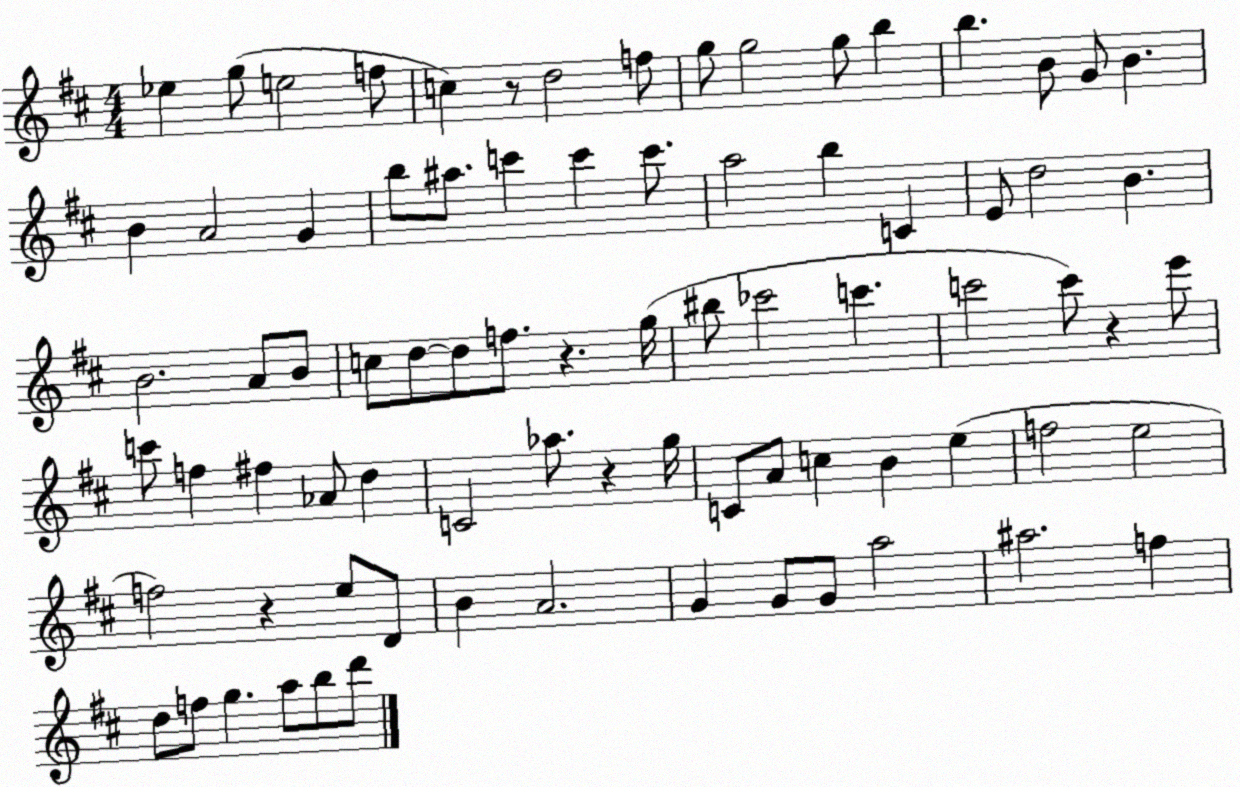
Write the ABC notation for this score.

X:1
T:
M:4/4
L:1/8
K:D
_e2 (g =e4 =f | =c2) z d4 =f | g g4 g b2 | b3 B G B3 |
B2 A4 G2 | b ^a3/2 =c'2 =c'2 =c'3/2 | a4 b2 =C2 | E d4 B3 |
B6 A B | =c d- d =f3/2 z3 (g/2 | ^b _c'4 =c'3 | =c'4 =c') z2 e' |
=c' =f2 ^f2 _A d2 | =C4 _a3/2 z2 g/2 | =C A =c2 B2 (e2 | =f4 e4 |
=f4) z2 e D | B2 A6 | G2 G G a4 | ^a6 =f2 |
d =f g3 a b d' |]